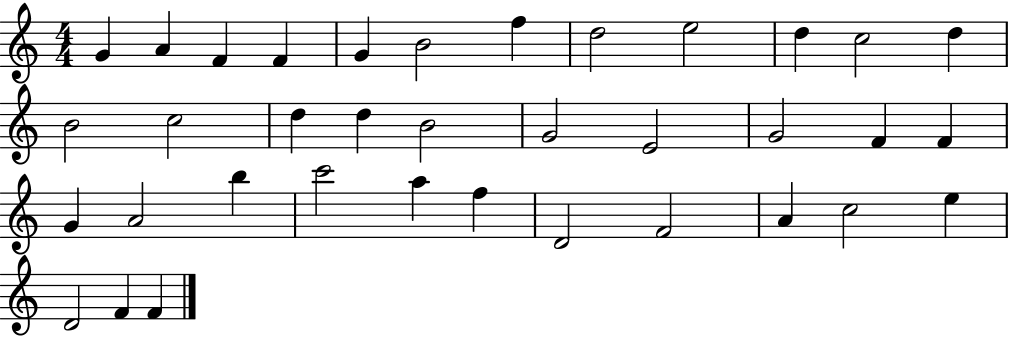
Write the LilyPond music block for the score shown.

{
  \clef treble
  \numericTimeSignature
  \time 4/4
  \key c \major
  g'4 a'4 f'4 f'4 | g'4 b'2 f''4 | d''2 e''2 | d''4 c''2 d''4 | \break b'2 c''2 | d''4 d''4 b'2 | g'2 e'2 | g'2 f'4 f'4 | \break g'4 a'2 b''4 | c'''2 a''4 f''4 | d'2 f'2 | a'4 c''2 e''4 | \break d'2 f'4 f'4 | \bar "|."
}